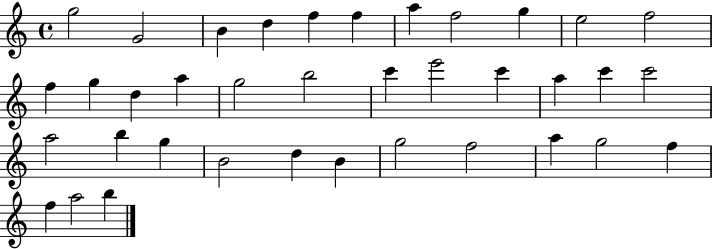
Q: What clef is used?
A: treble